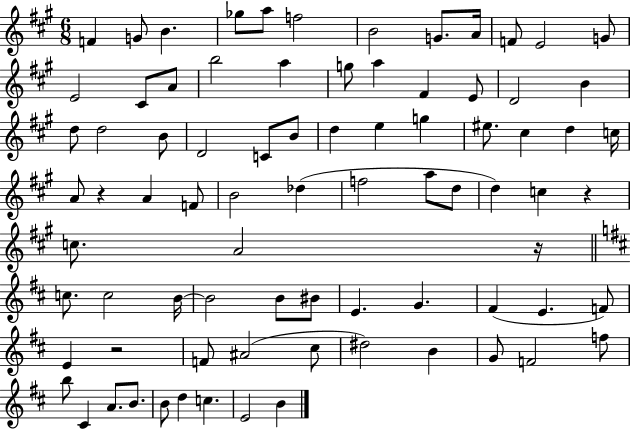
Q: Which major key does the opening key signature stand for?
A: A major